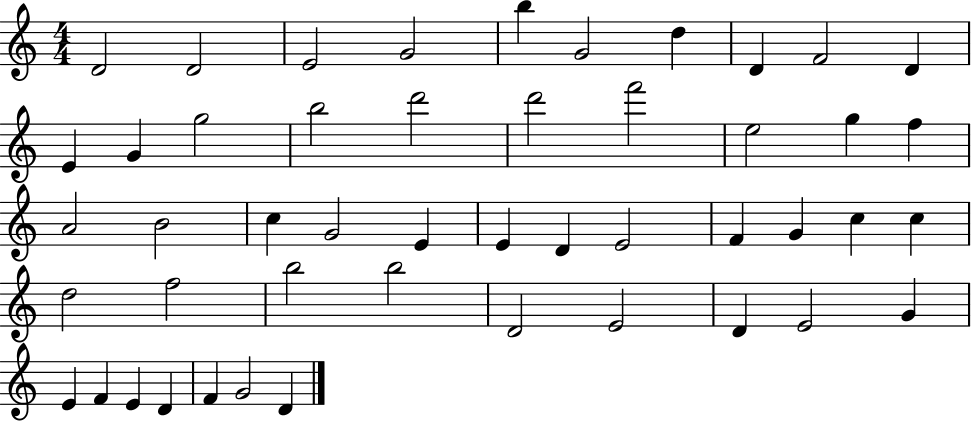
D4/h D4/h E4/h G4/h B5/q G4/h D5/q D4/q F4/h D4/q E4/q G4/q G5/h B5/h D6/h D6/h F6/h E5/h G5/q F5/q A4/h B4/h C5/q G4/h E4/q E4/q D4/q E4/h F4/q G4/q C5/q C5/q D5/h F5/h B5/h B5/h D4/h E4/h D4/q E4/h G4/q E4/q F4/q E4/q D4/q F4/q G4/h D4/q